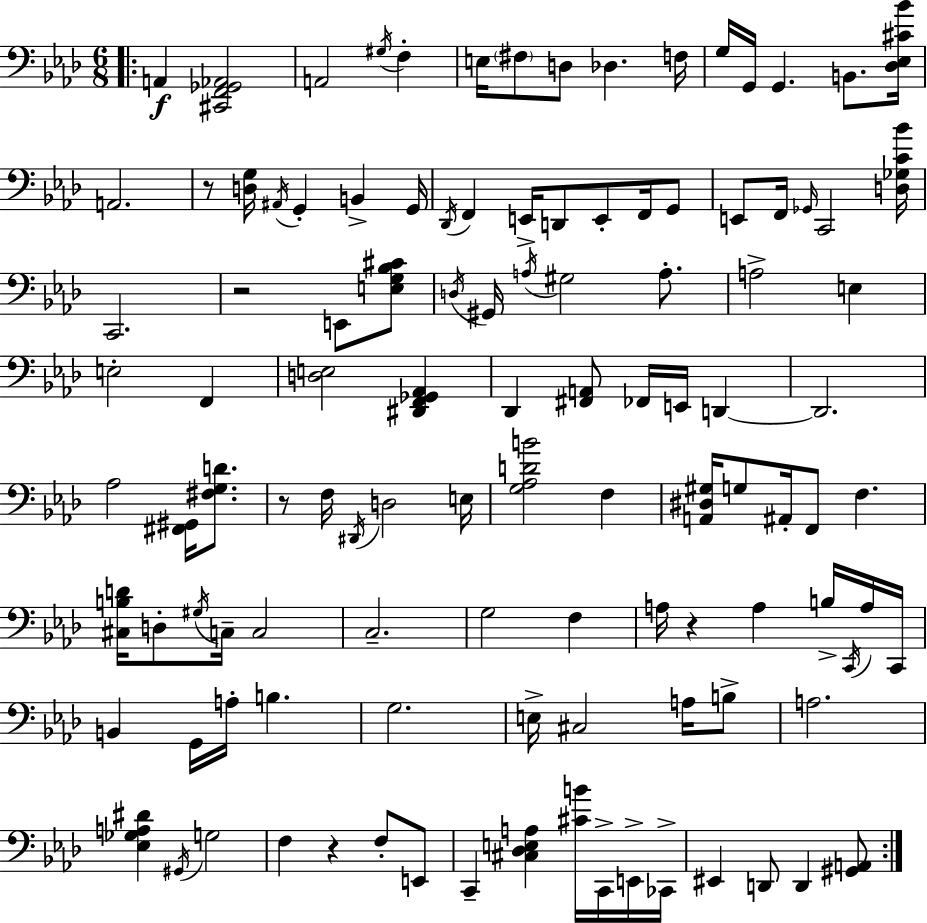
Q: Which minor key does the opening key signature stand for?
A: F minor